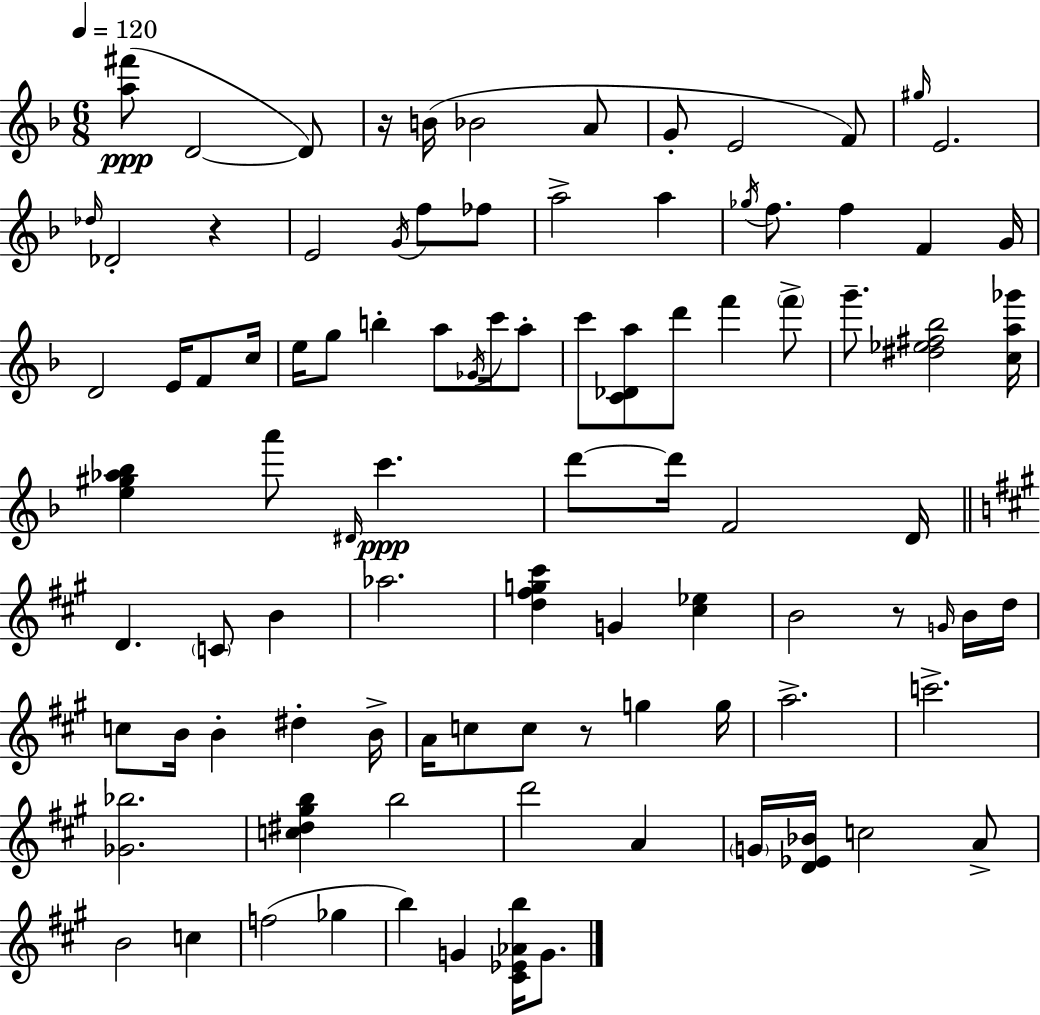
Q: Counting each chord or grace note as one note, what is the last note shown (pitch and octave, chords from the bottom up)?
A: G4